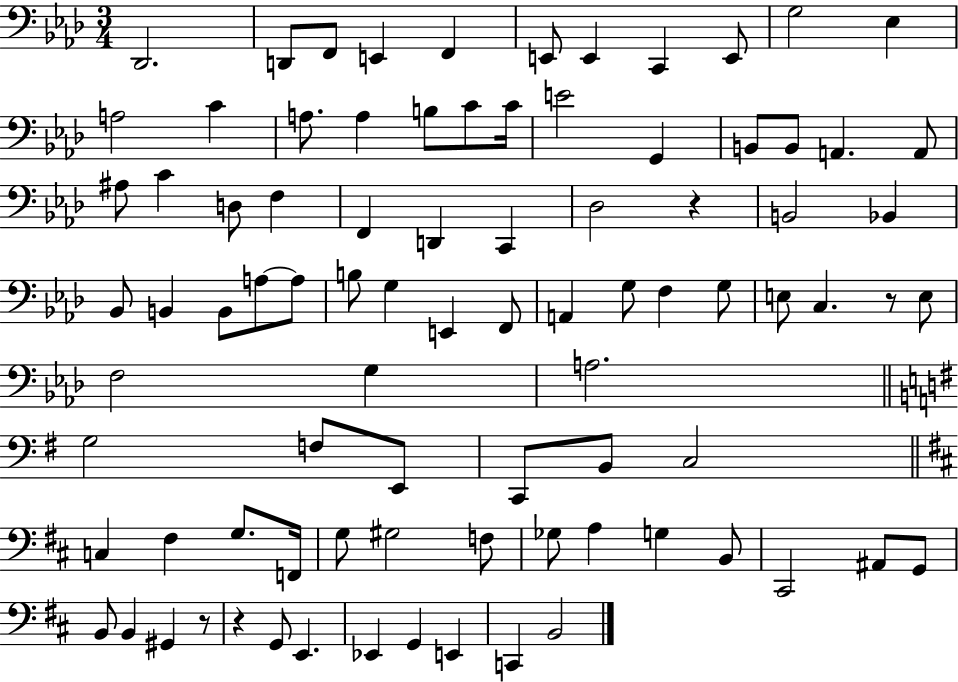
{
  \clef bass
  \numericTimeSignature
  \time 3/4
  \key aes \major
  des,2. | d,8 f,8 e,4 f,4 | e,8 e,4 c,4 e,8 | g2 ees4 | \break a2 c'4 | a8. a4 b8 c'8 c'16 | e'2 g,4 | b,8 b,8 a,4. a,8 | \break ais8 c'4 d8 f4 | f,4 d,4 c,4 | des2 r4 | b,2 bes,4 | \break bes,8 b,4 b,8 a8~ a8 | b8 g4 e,4 f,8 | a,4 g8 f4 g8 | e8 c4. r8 e8 | \break f2 g4 | a2. | \bar "||" \break \key g \major g2 f8 e,8 | c,8 b,8 c2 | \bar "||" \break \key d \major c4 fis4 g8. f,16 | g8 gis2 f8 | ges8 a4 g4 b,8 | cis,2 ais,8 g,8 | \break b,8 b,4 gis,4 r8 | r4 g,8 e,4. | ees,4 g,4 e,4 | c,4 b,2 | \break \bar "|."
}